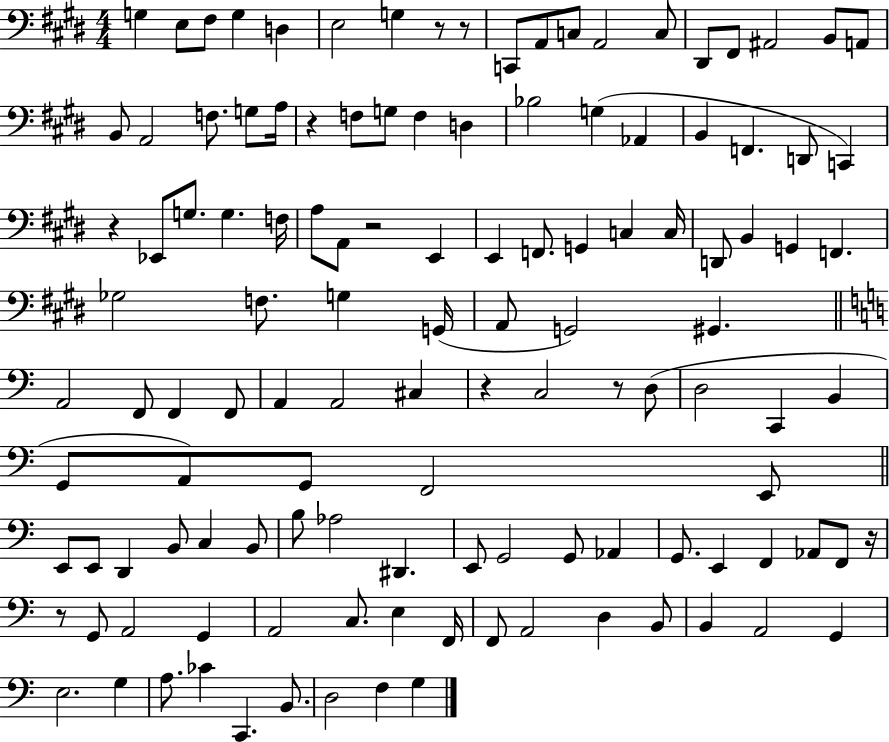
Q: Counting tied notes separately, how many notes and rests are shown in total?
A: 123